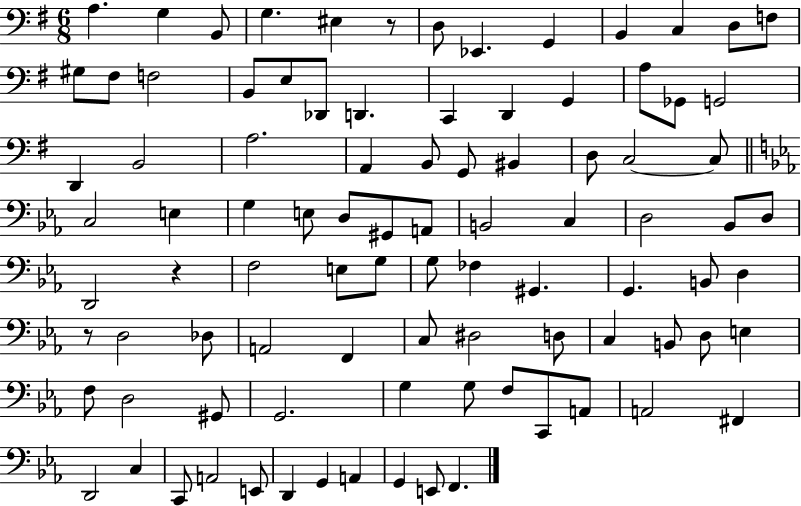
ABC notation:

X:1
T:
M:6/8
L:1/8
K:G clef=bass
A,3 G,2 B,, | G,3 ^E,2 z | D, _E,,3 G,,2 | B,,2 C,2 D, =F, |
^G, F, =F,4 | B,, E, _D,, =D,,3 | C,,2 D,,2 G,,2 | A, _G,, =G,,4 |
D,,2 B,,4 | A,6 | A,,2 B,, G,, ^B,,2 | D, C,4- C, ||
K:Cm clef=bass
C,4 =E,2 | G,2 =E, D, ^G,, =A,, | =B,,4 C,2 | D,4 B,, D, |
D,,4 z2 | F,4 =E, G, | G, _F,2 ^G,,3 | G,,3 =B,, D,2 |
z D,4 _D, | =A,,4 F,,2 | C, ^D,4 =D, | C,2 =B,, D, =E,2 |
F, D,4 ^G,, | G,,6 | G,2 G, F, C,, =A,, | =A,,4 ^F,,2 |
D,,4 C,2 | C,, =A,,4 =E,, | D,,2 G,,2 =A,,2 | G,,2 =E,, F,,3 |]